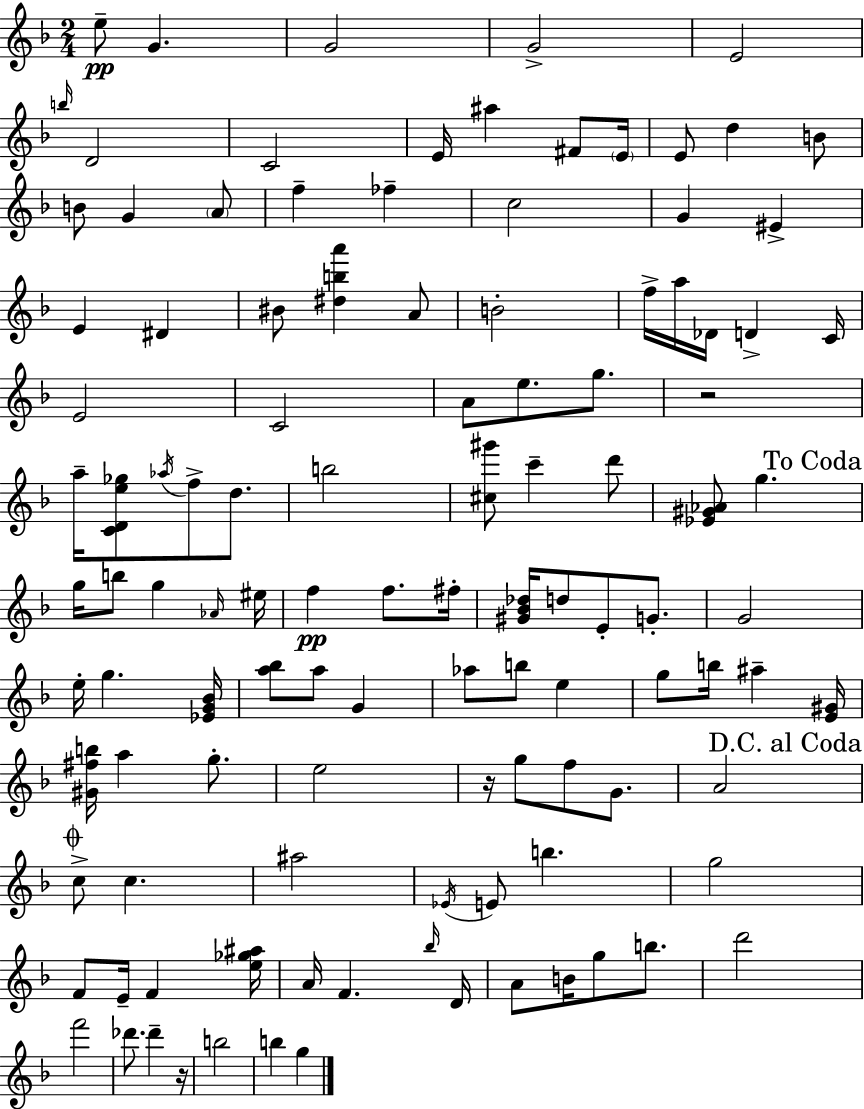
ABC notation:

X:1
T:
M:2/4
L:1/8
K:Dm
!pp!!tenuto!e G3 | G4 | !accent!G4 | E4 |
{=b/2} D4 | C4 | E/2 ^a2 ^F E/2 | E d2 =B |
=B G2 A | !tenuto!f2 !tenuto!_f2 | c4 | G2 !accent!^E2 |
E2 ^D2 | ^B [^d=ba']2 A | .=B4 | !accent!f/2 a/2 _D/2 !accent!=D2 C/2 |
E4 | C4 | A e3/2 g3/2 | z4 |
!tenuto!a/2 [CDe_g] {/_a/2} !accent!f d3/2 | =b4 | [^c^g'] !tenuto!=c'2 d' | [_E^G_A] =g3 "^To Coda"|
g/2 =b g2 {_A/2} ^e/2 | !pp!f2 f3/2 .^f/2 | [^GB_d]/2 =d .E .=G3/2 | G4 |
.e/2 g3 [_EGB]/2 | [ab] a G2 | _a =b e2 | g =b/2 !tenuto!^a2 [E^G]/2 |
[^G^f=b]/2 a2 .=g3/2 | e4 | z/2 g f G3/2 | A4 "^D.C. al Coda"|
!coda!!accent!c c3 | ^a4 | {/_E/2} =E =b3 | g4 |
F !tenuto!E/2 F2 [e_g^a]/2 | A/2 F3 {b/2} D/2 | A =B/2 g =b3/2 | d'4 |
f'4 | _d'3/2 !tenuto!_d'2 z/2 | =b4 | =b2 g2 |]